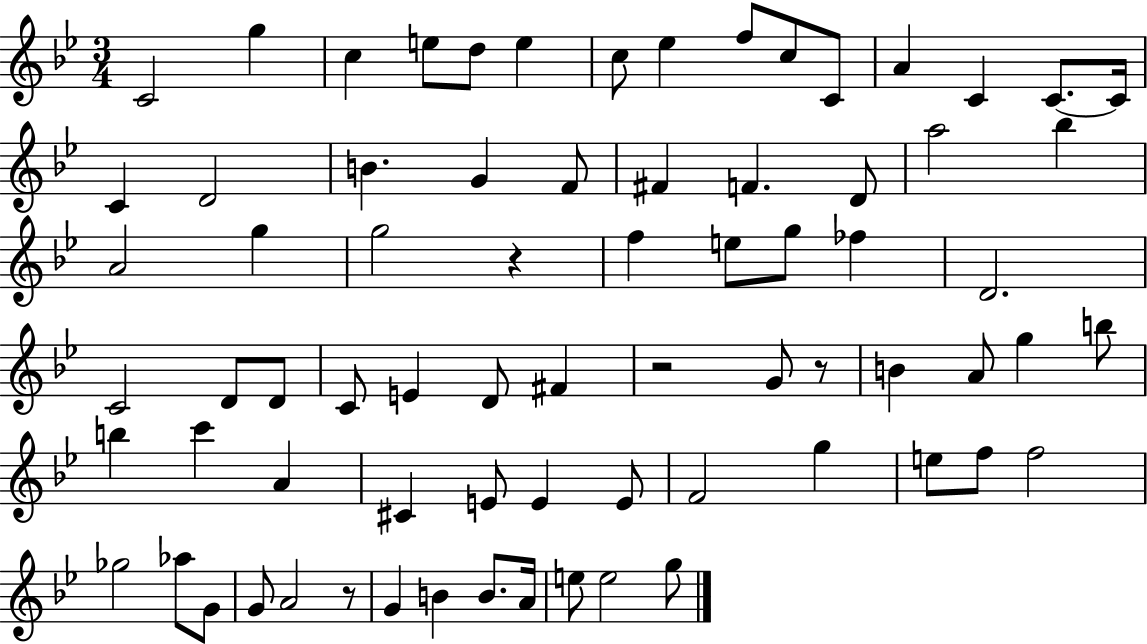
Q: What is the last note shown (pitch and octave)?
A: G5